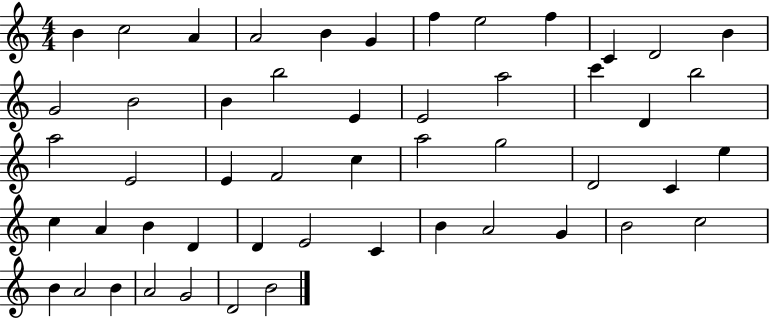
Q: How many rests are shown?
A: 0